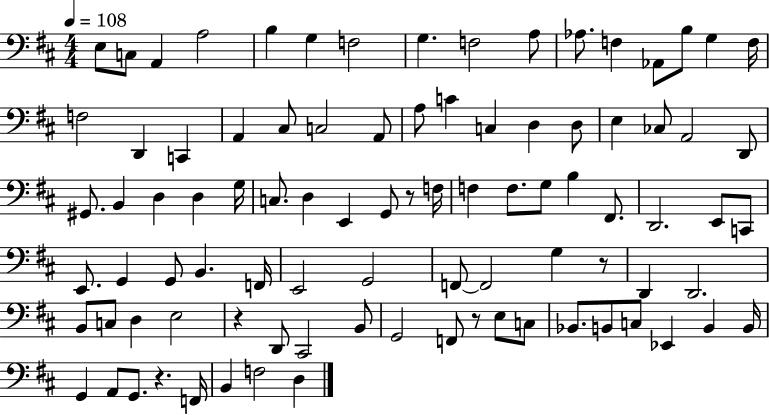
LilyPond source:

{
  \clef bass
  \numericTimeSignature
  \time 4/4
  \key d \major
  \tempo 4 = 108
  e8 c8 a,4 a2 | b4 g4 f2 | g4. f2 a8 | aes8. f4 aes,8 b8 g4 f16 | \break f2 d,4 c,4 | a,4 cis8 c2 a,8 | a8 c'4 c4 d4 d8 | e4 ces8 a,2 d,8 | \break gis,8. b,4 d4 d4 g16 | c8. d4 e,4 g,8 r8 f16 | f4 f8. g8 b4 fis,8. | d,2. e,8 c,8 | \break e,8. g,4 g,8 b,4. f,16 | e,2 g,2 | f,8~ f,2 g4 r8 | d,4 d,2. | \break b,8 c8 d4 e2 | r4 d,8 cis,2 b,8 | g,2 f,8 r8 e8 c8 | bes,8. b,8 c8 ees,4 b,4 b,16 | \break g,4 a,8 g,8. r4. f,16 | b,4 f2 d4 | \bar "|."
}